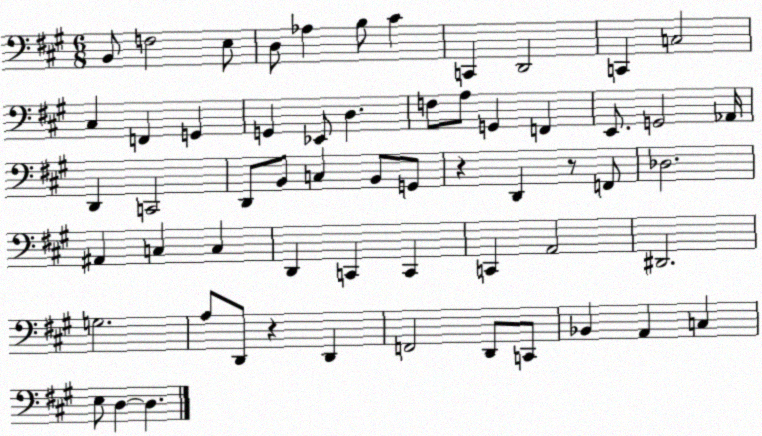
X:1
T:
M:6/8
L:1/8
K:A clef=bass
B,, =F,4 E, | D, _A,2 B, C2 | =C,,2 D,,4 | =C,,2 =C,4 |
C,2 =F,,2 =G,,2 | =G,,2 _E,, D,3 | =F, A, =G,,2 =F,,2 | E,,3/2 =G,,4 _A,,/2 |
D,,2 =C,,4 | D,, B,, =C,2 B,, =G,, | z2 D,,2 z =F,, | _D,6 |
^A,,2 =C,2 =C,2 | D,,2 =C,,2 =C,,2 | =C,,2 A,,4 | ^D,,6 |
=G,6 | A, D,, z2 D,,2 | =F,,4 D,, =C,, | _B,,2 A,,2 =C,2 |
E, D,2- D,3 |]